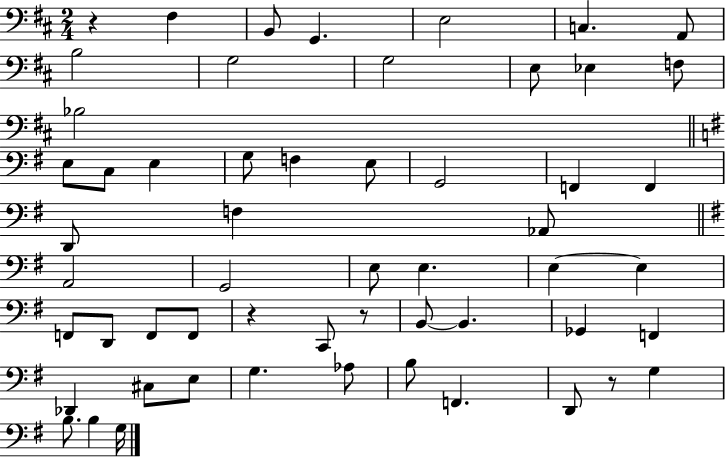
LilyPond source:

{
  \clef bass
  \numericTimeSignature
  \time 2/4
  \key d \major
  r4 fis4 | b,8 g,4. | e2 | c4. a,8 | \break b2 | g2 | g2 | e8 ees4 f8 | \break bes2 | \bar "||" \break \key e \minor e8 c8 e4 | g8 f4 e8 | g,2 | f,4 f,4 | \break d,8 f4 aes,8 | \bar "||" \break \key g \major a,2 | g,2 | e8 e4. | e4~ e4 | \break f,8 d,8 f,8 f,8 | r4 c,8 r8 | b,8~ b,4. | ges,4 f,4 | \break des,4 cis8 e8 | g4. aes8 | b8 f,4. | d,8 r8 g4 | \break b8. b4 g16 | \bar "|."
}